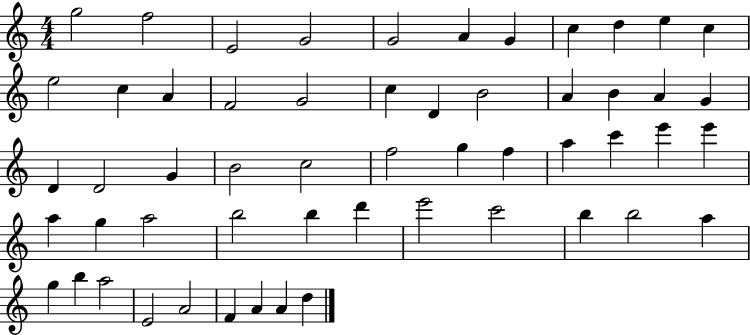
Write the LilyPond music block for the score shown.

{
  \clef treble
  \numericTimeSignature
  \time 4/4
  \key c \major
  g''2 f''2 | e'2 g'2 | g'2 a'4 g'4 | c''4 d''4 e''4 c''4 | \break e''2 c''4 a'4 | f'2 g'2 | c''4 d'4 b'2 | a'4 b'4 a'4 g'4 | \break d'4 d'2 g'4 | b'2 c''2 | f''2 g''4 f''4 | a''4 c'''4 e'''4 e'''4 | \break a''4 g''4 a''2 | b''2 b''4 d'''4 | e'''2 c'''2 | b''4 b''2 a''4 | \break g''4 b''4 a''2 | e'2 a'2 | f'4 a'4 a'4 d''4 | \bar "|."
}